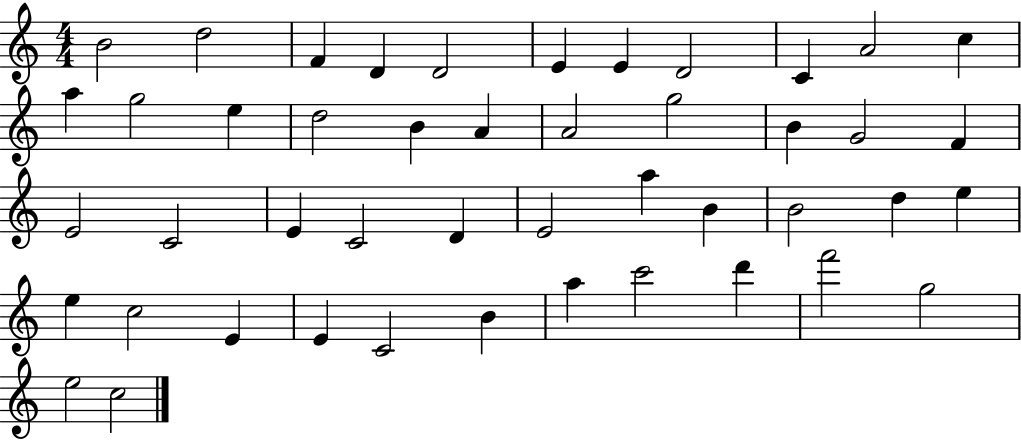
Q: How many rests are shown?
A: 0